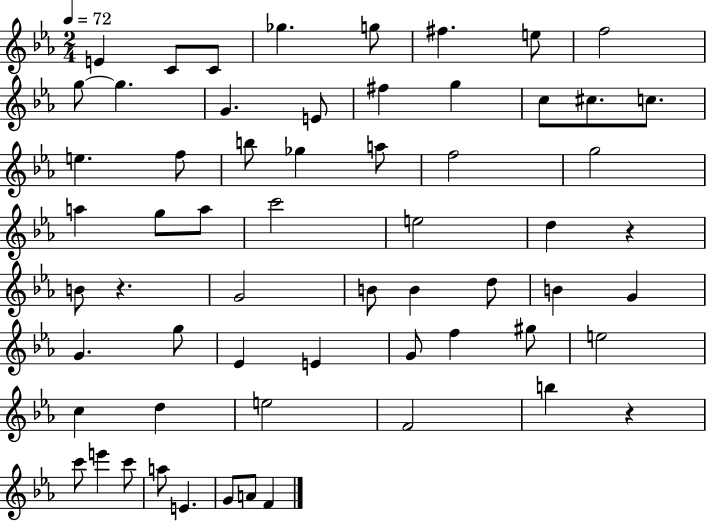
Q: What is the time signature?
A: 2/4